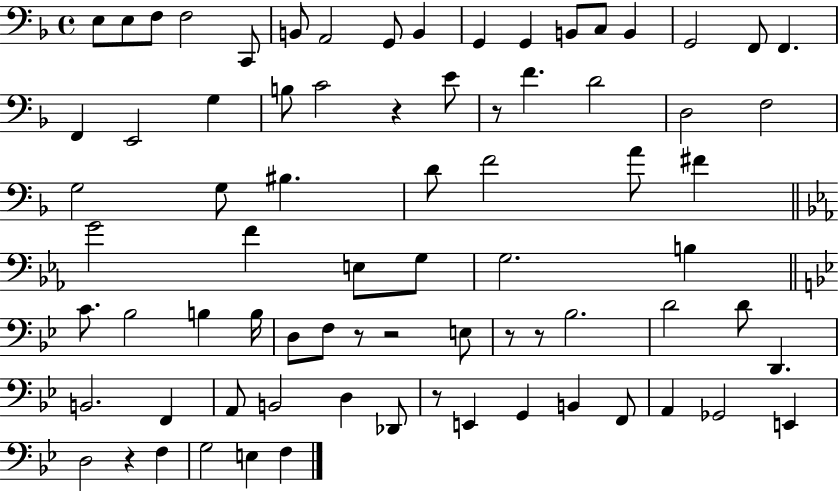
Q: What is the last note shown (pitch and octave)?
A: F3